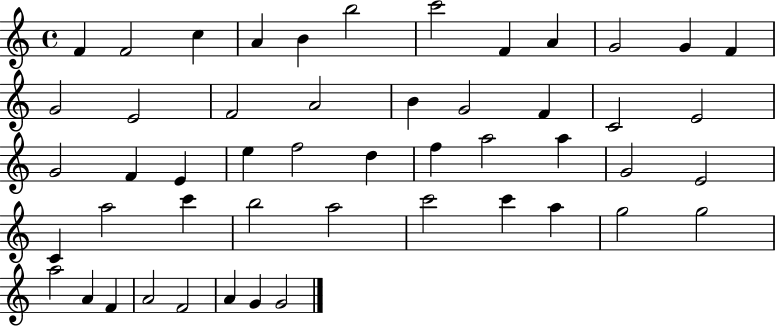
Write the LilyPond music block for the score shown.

{
  \clef treble
  \time 4/4
  \defaultTimeSignature
  \key c \major
  f'4 f'2 c''4 | a'4 b'4 b''2 | c'''2 f'4 a'4 | g'2 g'4 f'4 | \break g'2 e'2 | f'2 a'2 | b'4 g'2 f'4 | c'2 e'2 | \break g'2 f'4 e'4 | e''4 f''2 d''4 | f''4 a''2 a''4 | g'2 e'2 | \break c'4 a''2 c'''4 | b''2 a''2 | c'''2 c'''4 a''4 | g''2 g''2 | \break a''2 a'4 f'4 | a'2 f'2 | a'4 g'4 g'2 | \bar "|."
}